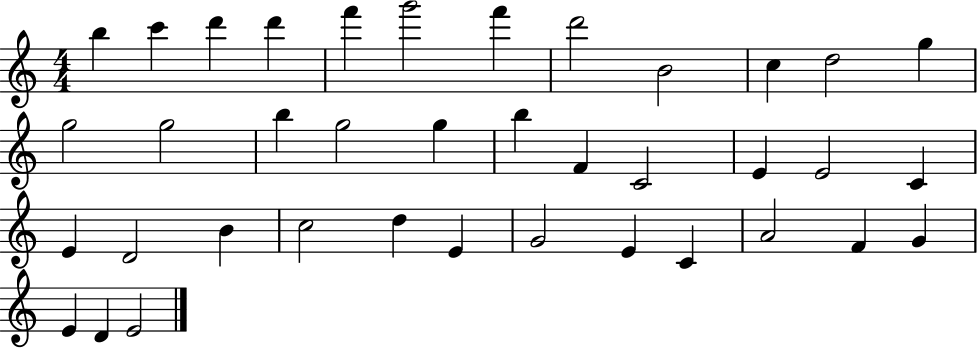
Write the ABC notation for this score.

X:1
T:
M:4/4
L:1/8
K:C
b2 c'2 d'2 d'2 | f'2 g'4 f'2 | d'4 B4 | c2 d4 g2 |
g4 g4 | b2 g4 g2 | b2 F2 C4 | E2 E4 C2 |
E2 D4 B2 | c4 d2 E2 | G4 E2 C2 | A4 F2 G2 |
E2 D2 E4 |]